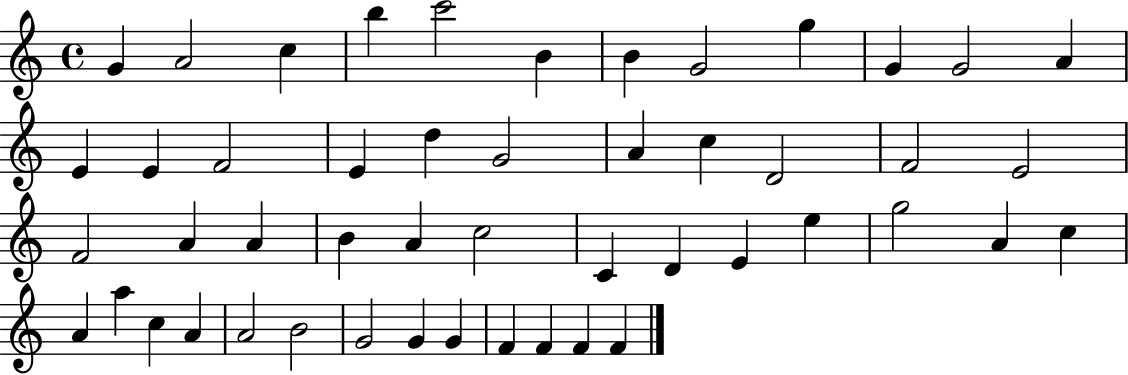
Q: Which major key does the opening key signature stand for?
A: C major